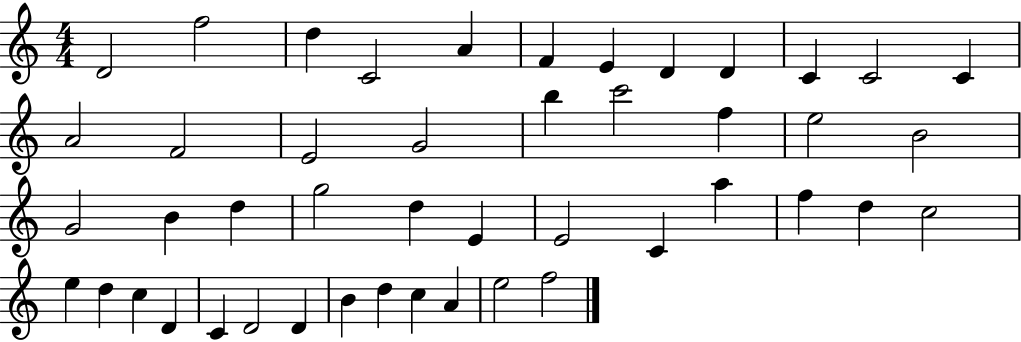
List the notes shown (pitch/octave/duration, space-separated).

D4/h F5/h D5/q C4/h A4/q F4/q E4/q D4/q D4/q C4/q C4/h C4/q A4/h F4/h E4/h G4/h B5/q C6/h F5/q E5/h B4/h G4/h B4/q D5/q G5/h D5/q E4/q E4/h C4/q A5/q F5/q D5/q C5/h E5/q D5/q C5/q D4/q C4/q D4/h D4/q B4/q D5/q C5/q A4/q E5/h F5/h